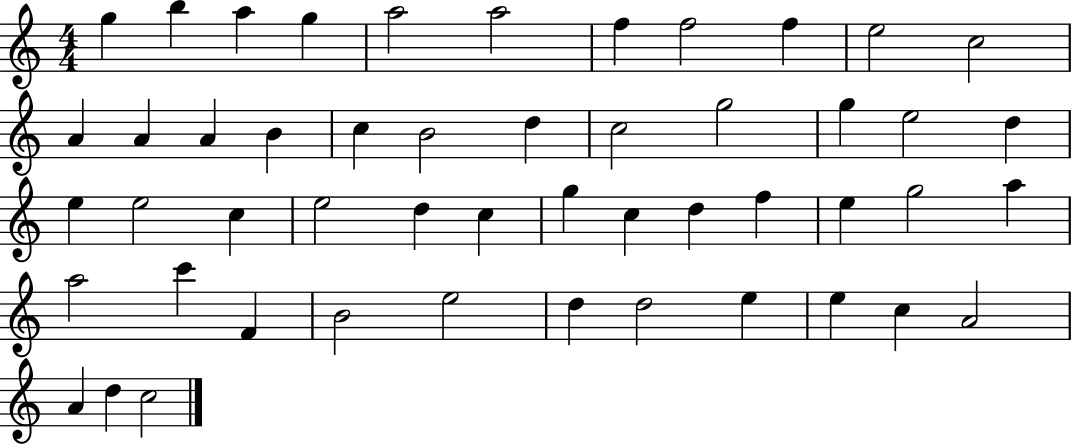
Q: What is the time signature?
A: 4/4